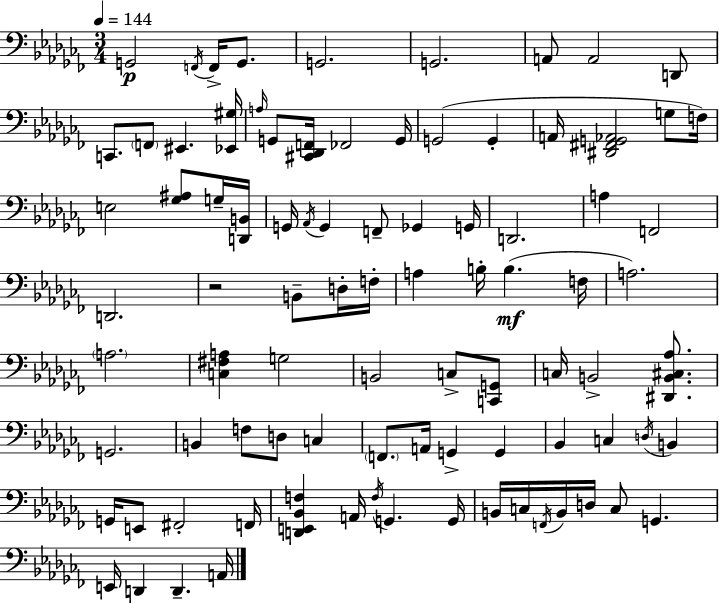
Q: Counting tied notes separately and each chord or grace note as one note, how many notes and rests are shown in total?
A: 89